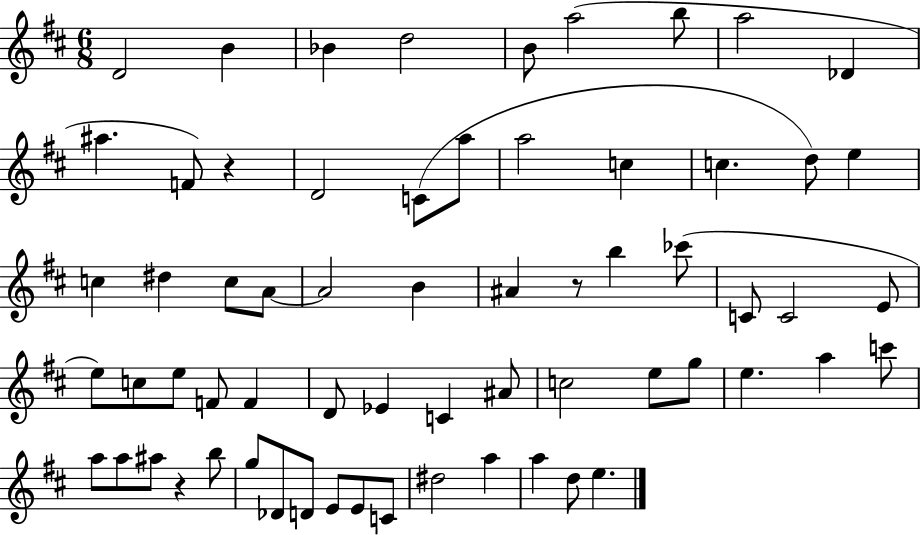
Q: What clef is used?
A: treble